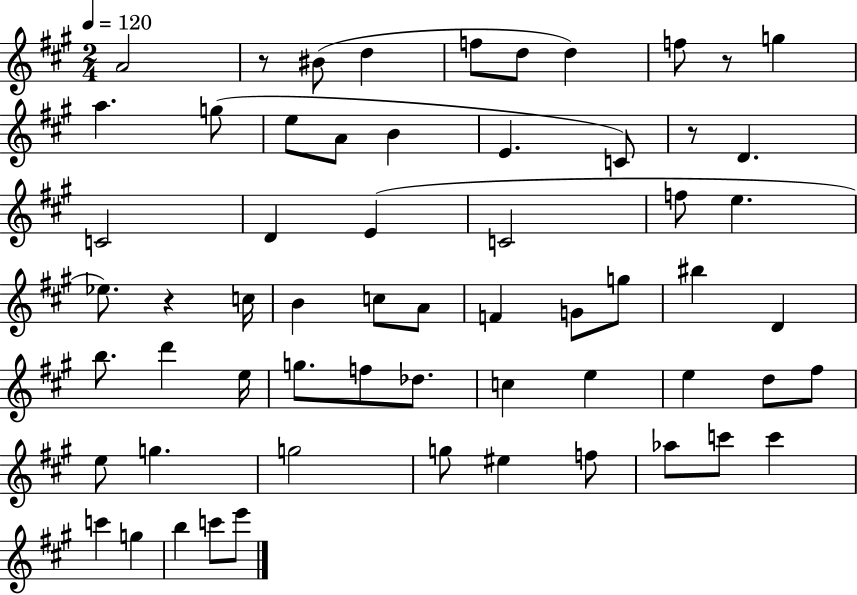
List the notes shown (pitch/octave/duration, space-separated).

A4/h R/e B#4/e D5/q F5/e D5/e D5/q F5/e R/e G5/q A5/q. G5/e E5/e A4/e B4/q E4/q. C4/e R/e D4/q. C4/h D4/q E4/q C4/h F5/e E5/q. Eb5/e. R/q C5/s B4/q C5/e A4/e F4/q G4/e G5/e B#5/q D4/q B5/e. D6/q E5/s G5/e. F5/e Db5/e. C5/q E5/q E5/q D5/e F#5/e E5/e G5/q. G5/h G5/e E#5/q F5/e Ab5/e C6/e C6/q C6/q G5/q B5/q C6/e E6/e